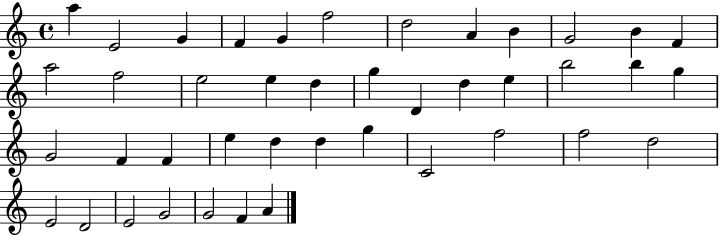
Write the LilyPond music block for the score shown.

{
  \clef treble
  \time 4/4
  \defaultTimeSignature
  \key c \major
  a''4 e'2 g'4 | f'4 g'4 f''2 | d''2 a'4 b'4 | g'2 b'4 f'4 | \break a''2 f''2 | e''2 e''4 d''4 | g''4 d'4 d''4 e''4 | b''2 b''4 g''4 | \break g'2 f'4 f'4 | e''4 d''4 d''4 g''4 | c'2 f''2 | f''2 d''2 | \break e'2 d'2 | e'2 g'2 | g'2 f'4 a'4 | \bar "|."
}